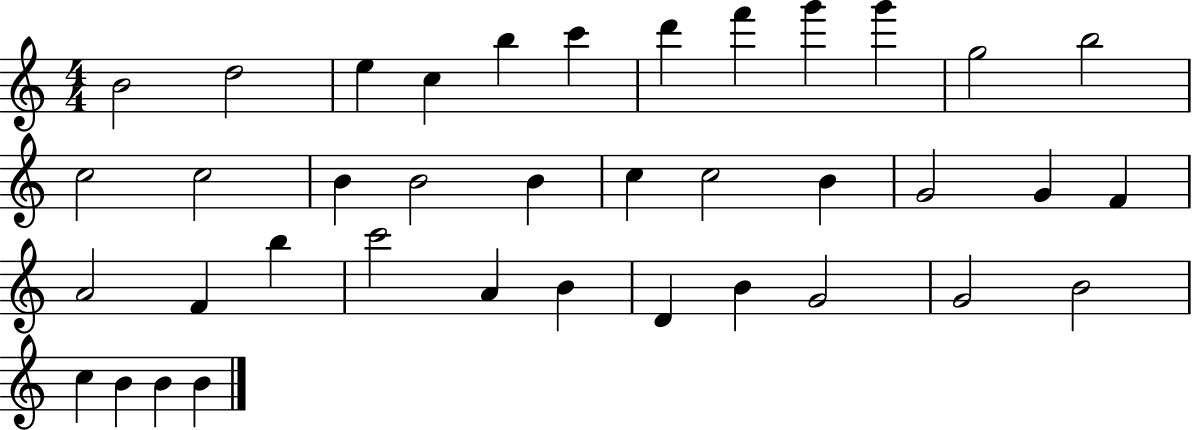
B4/h D5/h E5/q C5/q B5/q C6/q D6/q F6/q G6/q G6/q G5/h B5/h C5/h C5/h B4/q B4/h B4/q C5/q C5/h B4/q G4/h G4/q F4/q A4/h F4/q B5/q C6/h A4/q B4/q D4/q B4/q G4/h G4/h B4/h C5/q B4/q B4/q B4/q